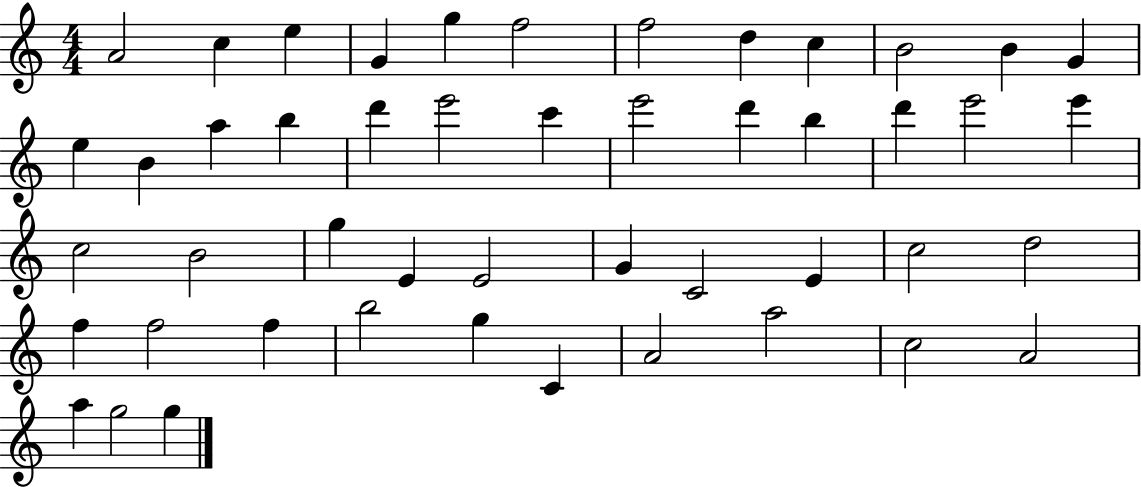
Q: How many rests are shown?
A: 0